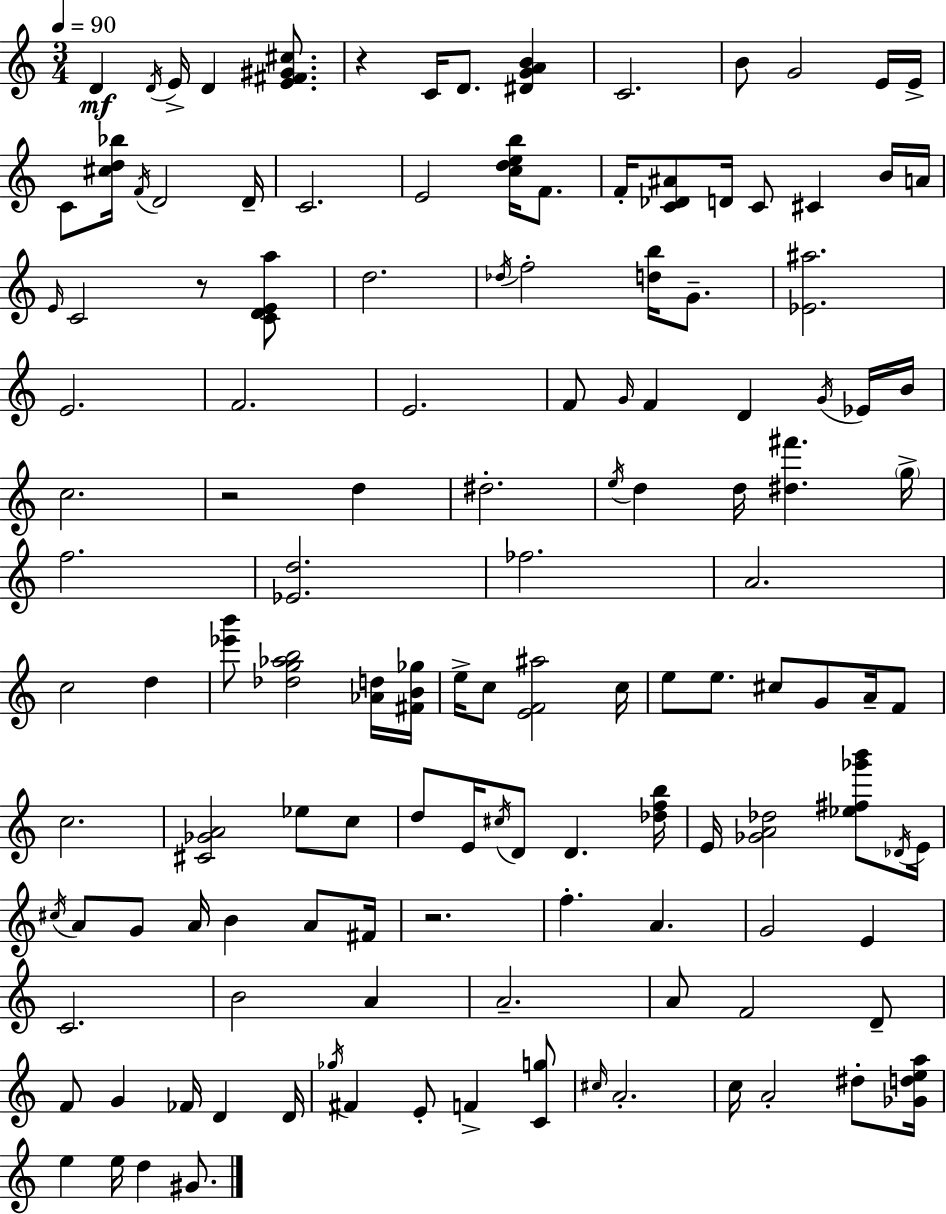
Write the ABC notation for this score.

X:1
T:
M:3/4
L:1/8
Q:1/4=90
K:Am
!mf!D2 {/D/2} !accent!E/2 D2 [E^F^G^c]3/2 | z2 C/2 D3/2 [^DGAB]2 | C6 | B G4 E/2 !accent!E/2 |
C [^cd_b]/2 {/F/2} D4 !tenuto!D/2 | C6 | E4 [cdeb]/2 F3/2 | .F/2 [C_D^A] =D/2 C ^C2 B/2 =A/2 |
{E/2} C4 z [CDEa] | d6 | {/_d/2} .f4 [=db]/2 !tenuto!G3/2 | [_E^a]6 |
E6 | F6 | E6 | F {G/2} F2 D2 {/G/2} _E/2 B/2 |
c6 | z4 d2 | .^d6 | {/e/2} d2 d/2 [^d^f']3 !accent!g/2 |
f6 | [_Ed]6 | _f6 | A6 |
c4 d2 | [_e'b'] [_dg_ab]4 [_A=d]/2 [^FB_g]/2 | !accent!e/2 c [EF^a]4 c/2 | e e3/2 ^c G !tenuto!A/2 F |
c6 | [^C_GA]4 _e =c | d E/2 {/^c/2} D D3 [_dfb]/2 | E/2 [_GA_d]4 [_e^f_g'b'] {/_D/2} =E/2 |
{/^c/2} A G A/2 B2 A ^F/2 | z6 | .f3 A3 | G4 E2 |
C6 | B4 A2 | !tenuto!A6 | A F4 !tenuto!D |
F G2 _F/2 D2 D/2 | {/_g/2} ^F2 .E !accent!=F2 [C=g] | {^c/2} .A6 | c/2 .A4 .^d [_G=dea]/2 |
e2 e/2 d2 ^G3/2 |]